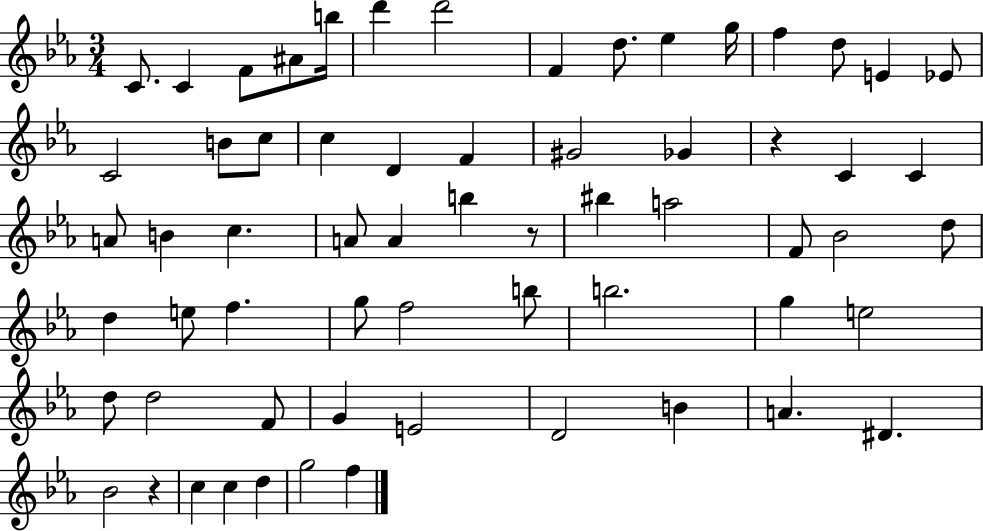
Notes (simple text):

C4/e. C4/q F4/e A#4/e B5/s D6/q D6/h F4/q D5/e. Eb5/q G5/s F5/q D5/e E4/q Eb4/e C4/h B4/e C5/e C5/q D4/q F4/q G#4/h Gb4/q R/q C4/q C4/q A4/e B4/q C5/q. A4/e A4/q B5/q R/e B#5/q A5/h F4/e Bb4/h D5/e D5/q E5/e F5/q. G5/e F5/h B5/e B5/h. G5/q E5/h D5/e D5/h F4/e G4/q E4/h D4/h B4/q A4/q. D#4/q. Bb4/h R/q C5/q C5/q D5/q G5/h F5/q